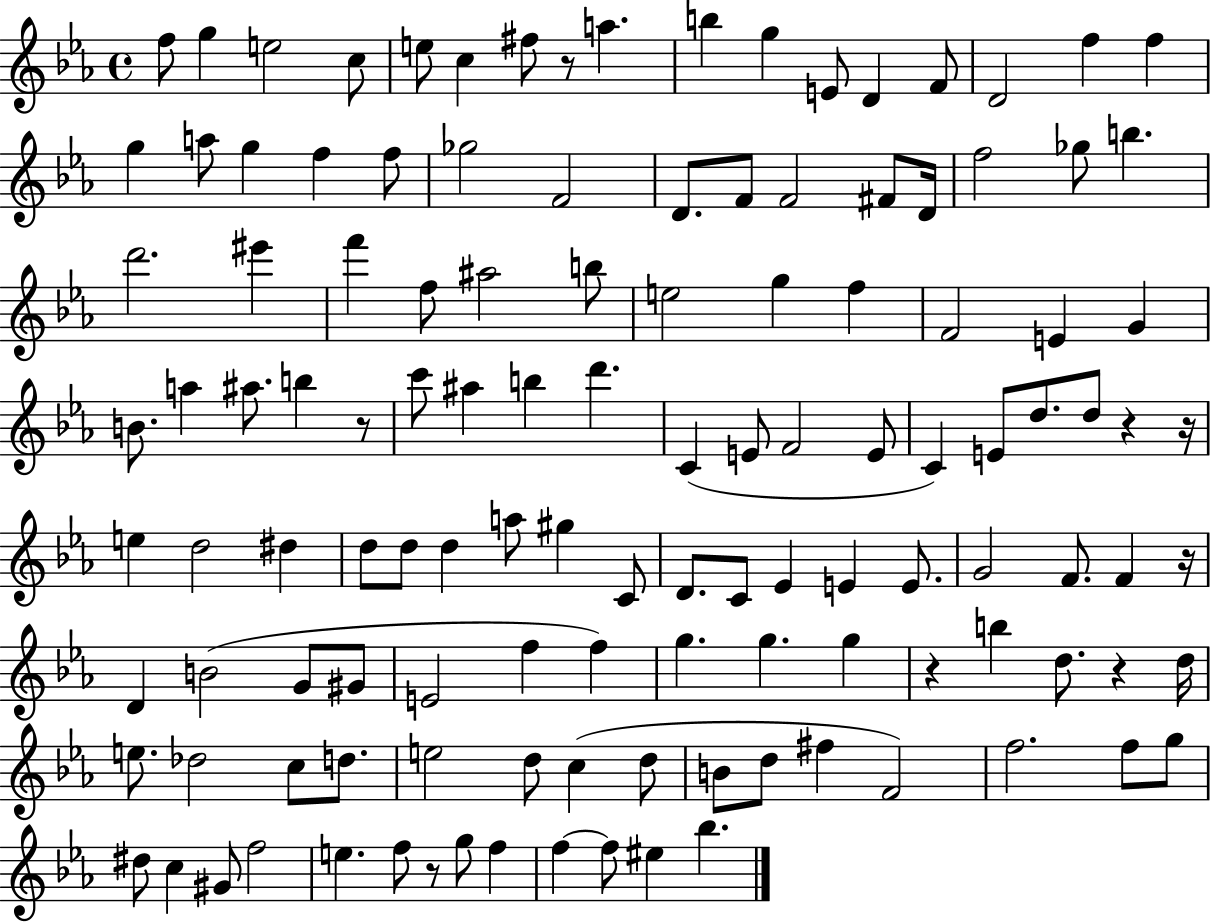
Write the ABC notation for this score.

X:1
T:
M:C
L:1/8
K:Eb
f g2 =e4 c | =e c2 ^f z =a3 | =b2 g2 =E D2 F | D4 f2 f2 |
g2 =a g2 f2 f | _g4 F4 | D3/2 F F4 ^F D/2 | f4 _g =b3 |
d'6 ^e'2 | f'2 f ^a4 =b | =e4 g2 f2 | F4 =E2 G2 |
=B3/2 =a2 ^a3/2 =b2 z | c' ^a2 =b2 d'3 | (C2 =E F4 =E | C2) =E d3/2 d z2 z/2 |
=e2 d4 ^d2 | d d d2 =a ^g2 C | D3/2 C E2 =E2 =E3/2 | G4 F3/2 F2 z/2 |
D2 (=B4 G ^G | =E4 f2 f2) | g3 g3 g2 | z2 =b2 d3/2 z2 d/2 |
=e3/2 _d4 c =d3/2 | =e4 d (c2 d | =B d ^f2 =F4) | f6 f g |
^d c2 ^G f4 | =e3 f z g f2 | f2- f ^e2 b3 |]